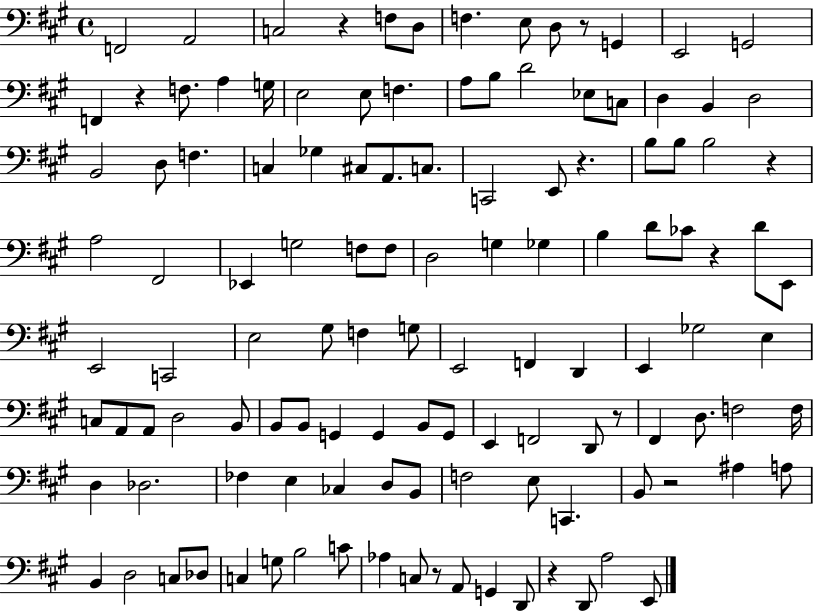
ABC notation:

X:1
T:
M:C
L:1/8
K:A clef=bass
=F,,4 A,,4 | =C,4 z2 =F, D, | =F,3 E, D, z =G,,2 | E,,4 =G,,4 |
=F,,2 z2 =F,3/2 A,2 =G,/2 | E,4 E, =F,3 | A, B, D4 _E, =C, | D,2 B,,2 D,4 |
B,,4 D, =F,3 | =C,2 _G,2 ^C, A,,3/2 =C,3/2 | =C,,4 E,, z3 | B, B, B,4 z2 |
A,4 F,,4 | _E,,2 =G,4 =F, =F, | D,4 =G,2 _G,2 | B,2 D _C z2 D E,, |
E,,4 =C,,4 | E,4 G, =F,2 =G, | E,,4 =F,,2 D,,2 | E,,2 _G,4 E,2 |
=C, A,, A,, D,4 B,, | B,, B,, =G,,2 =G,,2 B,, =G,, | E,,2 =F,,4 D,, z | F,,2 D,3/2 =F,4 =F,/2 |
D,2 _D,6 | _F,2 E,2 _C,2 D, B,, | =F,4 E, =C,,3 | B,, z4 ^A,2 =A, |
B,,2 D,4 =C, _D, | =C,2 =G, B,4 =C | _A,2 =C, z =A,, =G,,2 D,, | z2 D,, A,4 E,, |]